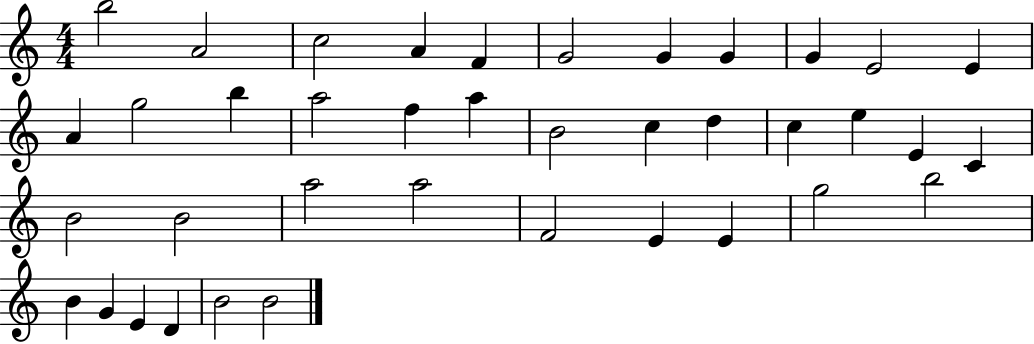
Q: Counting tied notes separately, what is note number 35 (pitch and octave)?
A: G4